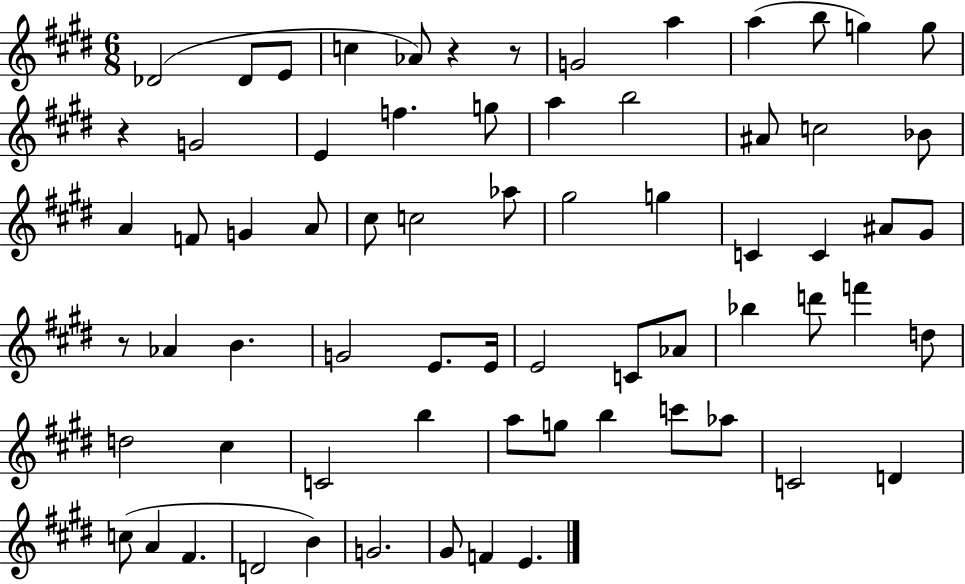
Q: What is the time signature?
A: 6/8